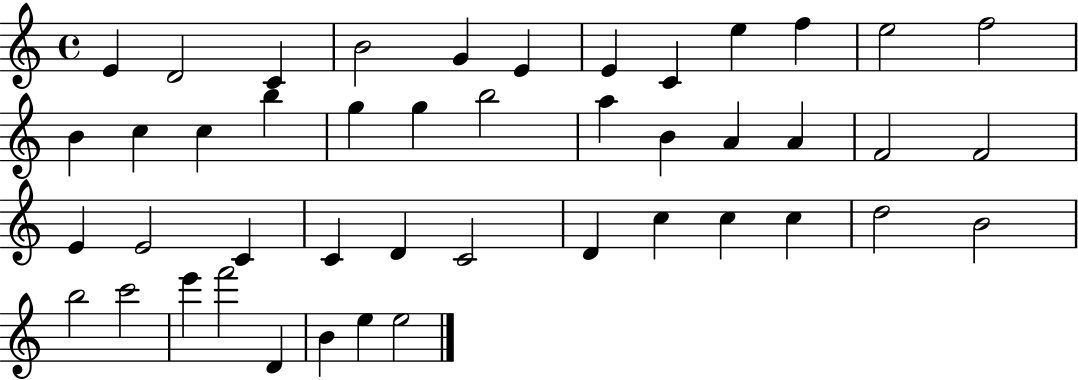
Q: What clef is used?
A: treble